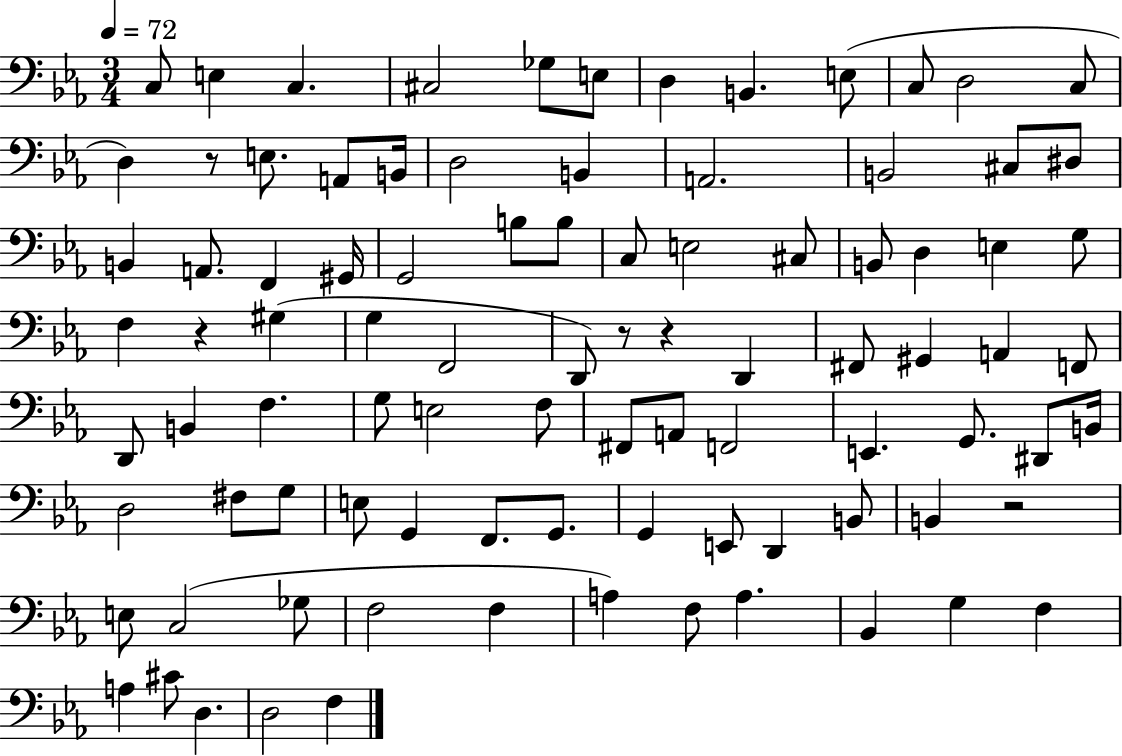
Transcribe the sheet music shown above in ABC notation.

X:1
T:
M:3/4
L:1/8
Q:1/4=72
K:Eb clef=bass
C, =E,2 C,3 | ^C,4 _G, =E, | D,2 =B,,3 (=E, | C, D,4 C, |
D,2) z =E,3/2 =A,, =B,,/2 | D,4 =B,,2 | =A,,6 | =B,,4 ^C, ^D, |
=B,,2 =A,,3/2 F,,2 ^G,,/2 | G,,4 =B, =B, | C, =E,4 ^C, | =B,, D,2 =E,2 G, |
F,2 z2 (^G,2 | G,2 F,,4 | D,,) z z2 D,,2 | ^F,, ^G,,2 =A,,2 =F,, |
D,, =B,,2 F,3 | G, =E,4 F, | ^F,, =A,, =F,,4 | =E,,3 G,,3/2 ^D,, =B,,/2 |
D,4 ^F, G, | =E, G,,2 F,,3/2 G,,3/2 | G,,2 =E,, D,,2 =B,, | =B,,2 z4 |
=E, (C,4 _G, | F,4 F,2 | =A,2) F, =A,3 | B,,2 G,2 F,2 |
=A,2 ^C D,3 | D,4 F,2 |]